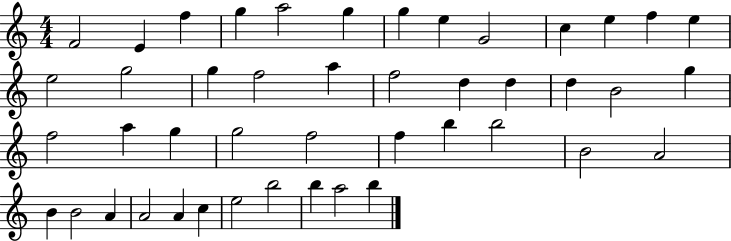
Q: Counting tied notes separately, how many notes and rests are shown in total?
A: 45